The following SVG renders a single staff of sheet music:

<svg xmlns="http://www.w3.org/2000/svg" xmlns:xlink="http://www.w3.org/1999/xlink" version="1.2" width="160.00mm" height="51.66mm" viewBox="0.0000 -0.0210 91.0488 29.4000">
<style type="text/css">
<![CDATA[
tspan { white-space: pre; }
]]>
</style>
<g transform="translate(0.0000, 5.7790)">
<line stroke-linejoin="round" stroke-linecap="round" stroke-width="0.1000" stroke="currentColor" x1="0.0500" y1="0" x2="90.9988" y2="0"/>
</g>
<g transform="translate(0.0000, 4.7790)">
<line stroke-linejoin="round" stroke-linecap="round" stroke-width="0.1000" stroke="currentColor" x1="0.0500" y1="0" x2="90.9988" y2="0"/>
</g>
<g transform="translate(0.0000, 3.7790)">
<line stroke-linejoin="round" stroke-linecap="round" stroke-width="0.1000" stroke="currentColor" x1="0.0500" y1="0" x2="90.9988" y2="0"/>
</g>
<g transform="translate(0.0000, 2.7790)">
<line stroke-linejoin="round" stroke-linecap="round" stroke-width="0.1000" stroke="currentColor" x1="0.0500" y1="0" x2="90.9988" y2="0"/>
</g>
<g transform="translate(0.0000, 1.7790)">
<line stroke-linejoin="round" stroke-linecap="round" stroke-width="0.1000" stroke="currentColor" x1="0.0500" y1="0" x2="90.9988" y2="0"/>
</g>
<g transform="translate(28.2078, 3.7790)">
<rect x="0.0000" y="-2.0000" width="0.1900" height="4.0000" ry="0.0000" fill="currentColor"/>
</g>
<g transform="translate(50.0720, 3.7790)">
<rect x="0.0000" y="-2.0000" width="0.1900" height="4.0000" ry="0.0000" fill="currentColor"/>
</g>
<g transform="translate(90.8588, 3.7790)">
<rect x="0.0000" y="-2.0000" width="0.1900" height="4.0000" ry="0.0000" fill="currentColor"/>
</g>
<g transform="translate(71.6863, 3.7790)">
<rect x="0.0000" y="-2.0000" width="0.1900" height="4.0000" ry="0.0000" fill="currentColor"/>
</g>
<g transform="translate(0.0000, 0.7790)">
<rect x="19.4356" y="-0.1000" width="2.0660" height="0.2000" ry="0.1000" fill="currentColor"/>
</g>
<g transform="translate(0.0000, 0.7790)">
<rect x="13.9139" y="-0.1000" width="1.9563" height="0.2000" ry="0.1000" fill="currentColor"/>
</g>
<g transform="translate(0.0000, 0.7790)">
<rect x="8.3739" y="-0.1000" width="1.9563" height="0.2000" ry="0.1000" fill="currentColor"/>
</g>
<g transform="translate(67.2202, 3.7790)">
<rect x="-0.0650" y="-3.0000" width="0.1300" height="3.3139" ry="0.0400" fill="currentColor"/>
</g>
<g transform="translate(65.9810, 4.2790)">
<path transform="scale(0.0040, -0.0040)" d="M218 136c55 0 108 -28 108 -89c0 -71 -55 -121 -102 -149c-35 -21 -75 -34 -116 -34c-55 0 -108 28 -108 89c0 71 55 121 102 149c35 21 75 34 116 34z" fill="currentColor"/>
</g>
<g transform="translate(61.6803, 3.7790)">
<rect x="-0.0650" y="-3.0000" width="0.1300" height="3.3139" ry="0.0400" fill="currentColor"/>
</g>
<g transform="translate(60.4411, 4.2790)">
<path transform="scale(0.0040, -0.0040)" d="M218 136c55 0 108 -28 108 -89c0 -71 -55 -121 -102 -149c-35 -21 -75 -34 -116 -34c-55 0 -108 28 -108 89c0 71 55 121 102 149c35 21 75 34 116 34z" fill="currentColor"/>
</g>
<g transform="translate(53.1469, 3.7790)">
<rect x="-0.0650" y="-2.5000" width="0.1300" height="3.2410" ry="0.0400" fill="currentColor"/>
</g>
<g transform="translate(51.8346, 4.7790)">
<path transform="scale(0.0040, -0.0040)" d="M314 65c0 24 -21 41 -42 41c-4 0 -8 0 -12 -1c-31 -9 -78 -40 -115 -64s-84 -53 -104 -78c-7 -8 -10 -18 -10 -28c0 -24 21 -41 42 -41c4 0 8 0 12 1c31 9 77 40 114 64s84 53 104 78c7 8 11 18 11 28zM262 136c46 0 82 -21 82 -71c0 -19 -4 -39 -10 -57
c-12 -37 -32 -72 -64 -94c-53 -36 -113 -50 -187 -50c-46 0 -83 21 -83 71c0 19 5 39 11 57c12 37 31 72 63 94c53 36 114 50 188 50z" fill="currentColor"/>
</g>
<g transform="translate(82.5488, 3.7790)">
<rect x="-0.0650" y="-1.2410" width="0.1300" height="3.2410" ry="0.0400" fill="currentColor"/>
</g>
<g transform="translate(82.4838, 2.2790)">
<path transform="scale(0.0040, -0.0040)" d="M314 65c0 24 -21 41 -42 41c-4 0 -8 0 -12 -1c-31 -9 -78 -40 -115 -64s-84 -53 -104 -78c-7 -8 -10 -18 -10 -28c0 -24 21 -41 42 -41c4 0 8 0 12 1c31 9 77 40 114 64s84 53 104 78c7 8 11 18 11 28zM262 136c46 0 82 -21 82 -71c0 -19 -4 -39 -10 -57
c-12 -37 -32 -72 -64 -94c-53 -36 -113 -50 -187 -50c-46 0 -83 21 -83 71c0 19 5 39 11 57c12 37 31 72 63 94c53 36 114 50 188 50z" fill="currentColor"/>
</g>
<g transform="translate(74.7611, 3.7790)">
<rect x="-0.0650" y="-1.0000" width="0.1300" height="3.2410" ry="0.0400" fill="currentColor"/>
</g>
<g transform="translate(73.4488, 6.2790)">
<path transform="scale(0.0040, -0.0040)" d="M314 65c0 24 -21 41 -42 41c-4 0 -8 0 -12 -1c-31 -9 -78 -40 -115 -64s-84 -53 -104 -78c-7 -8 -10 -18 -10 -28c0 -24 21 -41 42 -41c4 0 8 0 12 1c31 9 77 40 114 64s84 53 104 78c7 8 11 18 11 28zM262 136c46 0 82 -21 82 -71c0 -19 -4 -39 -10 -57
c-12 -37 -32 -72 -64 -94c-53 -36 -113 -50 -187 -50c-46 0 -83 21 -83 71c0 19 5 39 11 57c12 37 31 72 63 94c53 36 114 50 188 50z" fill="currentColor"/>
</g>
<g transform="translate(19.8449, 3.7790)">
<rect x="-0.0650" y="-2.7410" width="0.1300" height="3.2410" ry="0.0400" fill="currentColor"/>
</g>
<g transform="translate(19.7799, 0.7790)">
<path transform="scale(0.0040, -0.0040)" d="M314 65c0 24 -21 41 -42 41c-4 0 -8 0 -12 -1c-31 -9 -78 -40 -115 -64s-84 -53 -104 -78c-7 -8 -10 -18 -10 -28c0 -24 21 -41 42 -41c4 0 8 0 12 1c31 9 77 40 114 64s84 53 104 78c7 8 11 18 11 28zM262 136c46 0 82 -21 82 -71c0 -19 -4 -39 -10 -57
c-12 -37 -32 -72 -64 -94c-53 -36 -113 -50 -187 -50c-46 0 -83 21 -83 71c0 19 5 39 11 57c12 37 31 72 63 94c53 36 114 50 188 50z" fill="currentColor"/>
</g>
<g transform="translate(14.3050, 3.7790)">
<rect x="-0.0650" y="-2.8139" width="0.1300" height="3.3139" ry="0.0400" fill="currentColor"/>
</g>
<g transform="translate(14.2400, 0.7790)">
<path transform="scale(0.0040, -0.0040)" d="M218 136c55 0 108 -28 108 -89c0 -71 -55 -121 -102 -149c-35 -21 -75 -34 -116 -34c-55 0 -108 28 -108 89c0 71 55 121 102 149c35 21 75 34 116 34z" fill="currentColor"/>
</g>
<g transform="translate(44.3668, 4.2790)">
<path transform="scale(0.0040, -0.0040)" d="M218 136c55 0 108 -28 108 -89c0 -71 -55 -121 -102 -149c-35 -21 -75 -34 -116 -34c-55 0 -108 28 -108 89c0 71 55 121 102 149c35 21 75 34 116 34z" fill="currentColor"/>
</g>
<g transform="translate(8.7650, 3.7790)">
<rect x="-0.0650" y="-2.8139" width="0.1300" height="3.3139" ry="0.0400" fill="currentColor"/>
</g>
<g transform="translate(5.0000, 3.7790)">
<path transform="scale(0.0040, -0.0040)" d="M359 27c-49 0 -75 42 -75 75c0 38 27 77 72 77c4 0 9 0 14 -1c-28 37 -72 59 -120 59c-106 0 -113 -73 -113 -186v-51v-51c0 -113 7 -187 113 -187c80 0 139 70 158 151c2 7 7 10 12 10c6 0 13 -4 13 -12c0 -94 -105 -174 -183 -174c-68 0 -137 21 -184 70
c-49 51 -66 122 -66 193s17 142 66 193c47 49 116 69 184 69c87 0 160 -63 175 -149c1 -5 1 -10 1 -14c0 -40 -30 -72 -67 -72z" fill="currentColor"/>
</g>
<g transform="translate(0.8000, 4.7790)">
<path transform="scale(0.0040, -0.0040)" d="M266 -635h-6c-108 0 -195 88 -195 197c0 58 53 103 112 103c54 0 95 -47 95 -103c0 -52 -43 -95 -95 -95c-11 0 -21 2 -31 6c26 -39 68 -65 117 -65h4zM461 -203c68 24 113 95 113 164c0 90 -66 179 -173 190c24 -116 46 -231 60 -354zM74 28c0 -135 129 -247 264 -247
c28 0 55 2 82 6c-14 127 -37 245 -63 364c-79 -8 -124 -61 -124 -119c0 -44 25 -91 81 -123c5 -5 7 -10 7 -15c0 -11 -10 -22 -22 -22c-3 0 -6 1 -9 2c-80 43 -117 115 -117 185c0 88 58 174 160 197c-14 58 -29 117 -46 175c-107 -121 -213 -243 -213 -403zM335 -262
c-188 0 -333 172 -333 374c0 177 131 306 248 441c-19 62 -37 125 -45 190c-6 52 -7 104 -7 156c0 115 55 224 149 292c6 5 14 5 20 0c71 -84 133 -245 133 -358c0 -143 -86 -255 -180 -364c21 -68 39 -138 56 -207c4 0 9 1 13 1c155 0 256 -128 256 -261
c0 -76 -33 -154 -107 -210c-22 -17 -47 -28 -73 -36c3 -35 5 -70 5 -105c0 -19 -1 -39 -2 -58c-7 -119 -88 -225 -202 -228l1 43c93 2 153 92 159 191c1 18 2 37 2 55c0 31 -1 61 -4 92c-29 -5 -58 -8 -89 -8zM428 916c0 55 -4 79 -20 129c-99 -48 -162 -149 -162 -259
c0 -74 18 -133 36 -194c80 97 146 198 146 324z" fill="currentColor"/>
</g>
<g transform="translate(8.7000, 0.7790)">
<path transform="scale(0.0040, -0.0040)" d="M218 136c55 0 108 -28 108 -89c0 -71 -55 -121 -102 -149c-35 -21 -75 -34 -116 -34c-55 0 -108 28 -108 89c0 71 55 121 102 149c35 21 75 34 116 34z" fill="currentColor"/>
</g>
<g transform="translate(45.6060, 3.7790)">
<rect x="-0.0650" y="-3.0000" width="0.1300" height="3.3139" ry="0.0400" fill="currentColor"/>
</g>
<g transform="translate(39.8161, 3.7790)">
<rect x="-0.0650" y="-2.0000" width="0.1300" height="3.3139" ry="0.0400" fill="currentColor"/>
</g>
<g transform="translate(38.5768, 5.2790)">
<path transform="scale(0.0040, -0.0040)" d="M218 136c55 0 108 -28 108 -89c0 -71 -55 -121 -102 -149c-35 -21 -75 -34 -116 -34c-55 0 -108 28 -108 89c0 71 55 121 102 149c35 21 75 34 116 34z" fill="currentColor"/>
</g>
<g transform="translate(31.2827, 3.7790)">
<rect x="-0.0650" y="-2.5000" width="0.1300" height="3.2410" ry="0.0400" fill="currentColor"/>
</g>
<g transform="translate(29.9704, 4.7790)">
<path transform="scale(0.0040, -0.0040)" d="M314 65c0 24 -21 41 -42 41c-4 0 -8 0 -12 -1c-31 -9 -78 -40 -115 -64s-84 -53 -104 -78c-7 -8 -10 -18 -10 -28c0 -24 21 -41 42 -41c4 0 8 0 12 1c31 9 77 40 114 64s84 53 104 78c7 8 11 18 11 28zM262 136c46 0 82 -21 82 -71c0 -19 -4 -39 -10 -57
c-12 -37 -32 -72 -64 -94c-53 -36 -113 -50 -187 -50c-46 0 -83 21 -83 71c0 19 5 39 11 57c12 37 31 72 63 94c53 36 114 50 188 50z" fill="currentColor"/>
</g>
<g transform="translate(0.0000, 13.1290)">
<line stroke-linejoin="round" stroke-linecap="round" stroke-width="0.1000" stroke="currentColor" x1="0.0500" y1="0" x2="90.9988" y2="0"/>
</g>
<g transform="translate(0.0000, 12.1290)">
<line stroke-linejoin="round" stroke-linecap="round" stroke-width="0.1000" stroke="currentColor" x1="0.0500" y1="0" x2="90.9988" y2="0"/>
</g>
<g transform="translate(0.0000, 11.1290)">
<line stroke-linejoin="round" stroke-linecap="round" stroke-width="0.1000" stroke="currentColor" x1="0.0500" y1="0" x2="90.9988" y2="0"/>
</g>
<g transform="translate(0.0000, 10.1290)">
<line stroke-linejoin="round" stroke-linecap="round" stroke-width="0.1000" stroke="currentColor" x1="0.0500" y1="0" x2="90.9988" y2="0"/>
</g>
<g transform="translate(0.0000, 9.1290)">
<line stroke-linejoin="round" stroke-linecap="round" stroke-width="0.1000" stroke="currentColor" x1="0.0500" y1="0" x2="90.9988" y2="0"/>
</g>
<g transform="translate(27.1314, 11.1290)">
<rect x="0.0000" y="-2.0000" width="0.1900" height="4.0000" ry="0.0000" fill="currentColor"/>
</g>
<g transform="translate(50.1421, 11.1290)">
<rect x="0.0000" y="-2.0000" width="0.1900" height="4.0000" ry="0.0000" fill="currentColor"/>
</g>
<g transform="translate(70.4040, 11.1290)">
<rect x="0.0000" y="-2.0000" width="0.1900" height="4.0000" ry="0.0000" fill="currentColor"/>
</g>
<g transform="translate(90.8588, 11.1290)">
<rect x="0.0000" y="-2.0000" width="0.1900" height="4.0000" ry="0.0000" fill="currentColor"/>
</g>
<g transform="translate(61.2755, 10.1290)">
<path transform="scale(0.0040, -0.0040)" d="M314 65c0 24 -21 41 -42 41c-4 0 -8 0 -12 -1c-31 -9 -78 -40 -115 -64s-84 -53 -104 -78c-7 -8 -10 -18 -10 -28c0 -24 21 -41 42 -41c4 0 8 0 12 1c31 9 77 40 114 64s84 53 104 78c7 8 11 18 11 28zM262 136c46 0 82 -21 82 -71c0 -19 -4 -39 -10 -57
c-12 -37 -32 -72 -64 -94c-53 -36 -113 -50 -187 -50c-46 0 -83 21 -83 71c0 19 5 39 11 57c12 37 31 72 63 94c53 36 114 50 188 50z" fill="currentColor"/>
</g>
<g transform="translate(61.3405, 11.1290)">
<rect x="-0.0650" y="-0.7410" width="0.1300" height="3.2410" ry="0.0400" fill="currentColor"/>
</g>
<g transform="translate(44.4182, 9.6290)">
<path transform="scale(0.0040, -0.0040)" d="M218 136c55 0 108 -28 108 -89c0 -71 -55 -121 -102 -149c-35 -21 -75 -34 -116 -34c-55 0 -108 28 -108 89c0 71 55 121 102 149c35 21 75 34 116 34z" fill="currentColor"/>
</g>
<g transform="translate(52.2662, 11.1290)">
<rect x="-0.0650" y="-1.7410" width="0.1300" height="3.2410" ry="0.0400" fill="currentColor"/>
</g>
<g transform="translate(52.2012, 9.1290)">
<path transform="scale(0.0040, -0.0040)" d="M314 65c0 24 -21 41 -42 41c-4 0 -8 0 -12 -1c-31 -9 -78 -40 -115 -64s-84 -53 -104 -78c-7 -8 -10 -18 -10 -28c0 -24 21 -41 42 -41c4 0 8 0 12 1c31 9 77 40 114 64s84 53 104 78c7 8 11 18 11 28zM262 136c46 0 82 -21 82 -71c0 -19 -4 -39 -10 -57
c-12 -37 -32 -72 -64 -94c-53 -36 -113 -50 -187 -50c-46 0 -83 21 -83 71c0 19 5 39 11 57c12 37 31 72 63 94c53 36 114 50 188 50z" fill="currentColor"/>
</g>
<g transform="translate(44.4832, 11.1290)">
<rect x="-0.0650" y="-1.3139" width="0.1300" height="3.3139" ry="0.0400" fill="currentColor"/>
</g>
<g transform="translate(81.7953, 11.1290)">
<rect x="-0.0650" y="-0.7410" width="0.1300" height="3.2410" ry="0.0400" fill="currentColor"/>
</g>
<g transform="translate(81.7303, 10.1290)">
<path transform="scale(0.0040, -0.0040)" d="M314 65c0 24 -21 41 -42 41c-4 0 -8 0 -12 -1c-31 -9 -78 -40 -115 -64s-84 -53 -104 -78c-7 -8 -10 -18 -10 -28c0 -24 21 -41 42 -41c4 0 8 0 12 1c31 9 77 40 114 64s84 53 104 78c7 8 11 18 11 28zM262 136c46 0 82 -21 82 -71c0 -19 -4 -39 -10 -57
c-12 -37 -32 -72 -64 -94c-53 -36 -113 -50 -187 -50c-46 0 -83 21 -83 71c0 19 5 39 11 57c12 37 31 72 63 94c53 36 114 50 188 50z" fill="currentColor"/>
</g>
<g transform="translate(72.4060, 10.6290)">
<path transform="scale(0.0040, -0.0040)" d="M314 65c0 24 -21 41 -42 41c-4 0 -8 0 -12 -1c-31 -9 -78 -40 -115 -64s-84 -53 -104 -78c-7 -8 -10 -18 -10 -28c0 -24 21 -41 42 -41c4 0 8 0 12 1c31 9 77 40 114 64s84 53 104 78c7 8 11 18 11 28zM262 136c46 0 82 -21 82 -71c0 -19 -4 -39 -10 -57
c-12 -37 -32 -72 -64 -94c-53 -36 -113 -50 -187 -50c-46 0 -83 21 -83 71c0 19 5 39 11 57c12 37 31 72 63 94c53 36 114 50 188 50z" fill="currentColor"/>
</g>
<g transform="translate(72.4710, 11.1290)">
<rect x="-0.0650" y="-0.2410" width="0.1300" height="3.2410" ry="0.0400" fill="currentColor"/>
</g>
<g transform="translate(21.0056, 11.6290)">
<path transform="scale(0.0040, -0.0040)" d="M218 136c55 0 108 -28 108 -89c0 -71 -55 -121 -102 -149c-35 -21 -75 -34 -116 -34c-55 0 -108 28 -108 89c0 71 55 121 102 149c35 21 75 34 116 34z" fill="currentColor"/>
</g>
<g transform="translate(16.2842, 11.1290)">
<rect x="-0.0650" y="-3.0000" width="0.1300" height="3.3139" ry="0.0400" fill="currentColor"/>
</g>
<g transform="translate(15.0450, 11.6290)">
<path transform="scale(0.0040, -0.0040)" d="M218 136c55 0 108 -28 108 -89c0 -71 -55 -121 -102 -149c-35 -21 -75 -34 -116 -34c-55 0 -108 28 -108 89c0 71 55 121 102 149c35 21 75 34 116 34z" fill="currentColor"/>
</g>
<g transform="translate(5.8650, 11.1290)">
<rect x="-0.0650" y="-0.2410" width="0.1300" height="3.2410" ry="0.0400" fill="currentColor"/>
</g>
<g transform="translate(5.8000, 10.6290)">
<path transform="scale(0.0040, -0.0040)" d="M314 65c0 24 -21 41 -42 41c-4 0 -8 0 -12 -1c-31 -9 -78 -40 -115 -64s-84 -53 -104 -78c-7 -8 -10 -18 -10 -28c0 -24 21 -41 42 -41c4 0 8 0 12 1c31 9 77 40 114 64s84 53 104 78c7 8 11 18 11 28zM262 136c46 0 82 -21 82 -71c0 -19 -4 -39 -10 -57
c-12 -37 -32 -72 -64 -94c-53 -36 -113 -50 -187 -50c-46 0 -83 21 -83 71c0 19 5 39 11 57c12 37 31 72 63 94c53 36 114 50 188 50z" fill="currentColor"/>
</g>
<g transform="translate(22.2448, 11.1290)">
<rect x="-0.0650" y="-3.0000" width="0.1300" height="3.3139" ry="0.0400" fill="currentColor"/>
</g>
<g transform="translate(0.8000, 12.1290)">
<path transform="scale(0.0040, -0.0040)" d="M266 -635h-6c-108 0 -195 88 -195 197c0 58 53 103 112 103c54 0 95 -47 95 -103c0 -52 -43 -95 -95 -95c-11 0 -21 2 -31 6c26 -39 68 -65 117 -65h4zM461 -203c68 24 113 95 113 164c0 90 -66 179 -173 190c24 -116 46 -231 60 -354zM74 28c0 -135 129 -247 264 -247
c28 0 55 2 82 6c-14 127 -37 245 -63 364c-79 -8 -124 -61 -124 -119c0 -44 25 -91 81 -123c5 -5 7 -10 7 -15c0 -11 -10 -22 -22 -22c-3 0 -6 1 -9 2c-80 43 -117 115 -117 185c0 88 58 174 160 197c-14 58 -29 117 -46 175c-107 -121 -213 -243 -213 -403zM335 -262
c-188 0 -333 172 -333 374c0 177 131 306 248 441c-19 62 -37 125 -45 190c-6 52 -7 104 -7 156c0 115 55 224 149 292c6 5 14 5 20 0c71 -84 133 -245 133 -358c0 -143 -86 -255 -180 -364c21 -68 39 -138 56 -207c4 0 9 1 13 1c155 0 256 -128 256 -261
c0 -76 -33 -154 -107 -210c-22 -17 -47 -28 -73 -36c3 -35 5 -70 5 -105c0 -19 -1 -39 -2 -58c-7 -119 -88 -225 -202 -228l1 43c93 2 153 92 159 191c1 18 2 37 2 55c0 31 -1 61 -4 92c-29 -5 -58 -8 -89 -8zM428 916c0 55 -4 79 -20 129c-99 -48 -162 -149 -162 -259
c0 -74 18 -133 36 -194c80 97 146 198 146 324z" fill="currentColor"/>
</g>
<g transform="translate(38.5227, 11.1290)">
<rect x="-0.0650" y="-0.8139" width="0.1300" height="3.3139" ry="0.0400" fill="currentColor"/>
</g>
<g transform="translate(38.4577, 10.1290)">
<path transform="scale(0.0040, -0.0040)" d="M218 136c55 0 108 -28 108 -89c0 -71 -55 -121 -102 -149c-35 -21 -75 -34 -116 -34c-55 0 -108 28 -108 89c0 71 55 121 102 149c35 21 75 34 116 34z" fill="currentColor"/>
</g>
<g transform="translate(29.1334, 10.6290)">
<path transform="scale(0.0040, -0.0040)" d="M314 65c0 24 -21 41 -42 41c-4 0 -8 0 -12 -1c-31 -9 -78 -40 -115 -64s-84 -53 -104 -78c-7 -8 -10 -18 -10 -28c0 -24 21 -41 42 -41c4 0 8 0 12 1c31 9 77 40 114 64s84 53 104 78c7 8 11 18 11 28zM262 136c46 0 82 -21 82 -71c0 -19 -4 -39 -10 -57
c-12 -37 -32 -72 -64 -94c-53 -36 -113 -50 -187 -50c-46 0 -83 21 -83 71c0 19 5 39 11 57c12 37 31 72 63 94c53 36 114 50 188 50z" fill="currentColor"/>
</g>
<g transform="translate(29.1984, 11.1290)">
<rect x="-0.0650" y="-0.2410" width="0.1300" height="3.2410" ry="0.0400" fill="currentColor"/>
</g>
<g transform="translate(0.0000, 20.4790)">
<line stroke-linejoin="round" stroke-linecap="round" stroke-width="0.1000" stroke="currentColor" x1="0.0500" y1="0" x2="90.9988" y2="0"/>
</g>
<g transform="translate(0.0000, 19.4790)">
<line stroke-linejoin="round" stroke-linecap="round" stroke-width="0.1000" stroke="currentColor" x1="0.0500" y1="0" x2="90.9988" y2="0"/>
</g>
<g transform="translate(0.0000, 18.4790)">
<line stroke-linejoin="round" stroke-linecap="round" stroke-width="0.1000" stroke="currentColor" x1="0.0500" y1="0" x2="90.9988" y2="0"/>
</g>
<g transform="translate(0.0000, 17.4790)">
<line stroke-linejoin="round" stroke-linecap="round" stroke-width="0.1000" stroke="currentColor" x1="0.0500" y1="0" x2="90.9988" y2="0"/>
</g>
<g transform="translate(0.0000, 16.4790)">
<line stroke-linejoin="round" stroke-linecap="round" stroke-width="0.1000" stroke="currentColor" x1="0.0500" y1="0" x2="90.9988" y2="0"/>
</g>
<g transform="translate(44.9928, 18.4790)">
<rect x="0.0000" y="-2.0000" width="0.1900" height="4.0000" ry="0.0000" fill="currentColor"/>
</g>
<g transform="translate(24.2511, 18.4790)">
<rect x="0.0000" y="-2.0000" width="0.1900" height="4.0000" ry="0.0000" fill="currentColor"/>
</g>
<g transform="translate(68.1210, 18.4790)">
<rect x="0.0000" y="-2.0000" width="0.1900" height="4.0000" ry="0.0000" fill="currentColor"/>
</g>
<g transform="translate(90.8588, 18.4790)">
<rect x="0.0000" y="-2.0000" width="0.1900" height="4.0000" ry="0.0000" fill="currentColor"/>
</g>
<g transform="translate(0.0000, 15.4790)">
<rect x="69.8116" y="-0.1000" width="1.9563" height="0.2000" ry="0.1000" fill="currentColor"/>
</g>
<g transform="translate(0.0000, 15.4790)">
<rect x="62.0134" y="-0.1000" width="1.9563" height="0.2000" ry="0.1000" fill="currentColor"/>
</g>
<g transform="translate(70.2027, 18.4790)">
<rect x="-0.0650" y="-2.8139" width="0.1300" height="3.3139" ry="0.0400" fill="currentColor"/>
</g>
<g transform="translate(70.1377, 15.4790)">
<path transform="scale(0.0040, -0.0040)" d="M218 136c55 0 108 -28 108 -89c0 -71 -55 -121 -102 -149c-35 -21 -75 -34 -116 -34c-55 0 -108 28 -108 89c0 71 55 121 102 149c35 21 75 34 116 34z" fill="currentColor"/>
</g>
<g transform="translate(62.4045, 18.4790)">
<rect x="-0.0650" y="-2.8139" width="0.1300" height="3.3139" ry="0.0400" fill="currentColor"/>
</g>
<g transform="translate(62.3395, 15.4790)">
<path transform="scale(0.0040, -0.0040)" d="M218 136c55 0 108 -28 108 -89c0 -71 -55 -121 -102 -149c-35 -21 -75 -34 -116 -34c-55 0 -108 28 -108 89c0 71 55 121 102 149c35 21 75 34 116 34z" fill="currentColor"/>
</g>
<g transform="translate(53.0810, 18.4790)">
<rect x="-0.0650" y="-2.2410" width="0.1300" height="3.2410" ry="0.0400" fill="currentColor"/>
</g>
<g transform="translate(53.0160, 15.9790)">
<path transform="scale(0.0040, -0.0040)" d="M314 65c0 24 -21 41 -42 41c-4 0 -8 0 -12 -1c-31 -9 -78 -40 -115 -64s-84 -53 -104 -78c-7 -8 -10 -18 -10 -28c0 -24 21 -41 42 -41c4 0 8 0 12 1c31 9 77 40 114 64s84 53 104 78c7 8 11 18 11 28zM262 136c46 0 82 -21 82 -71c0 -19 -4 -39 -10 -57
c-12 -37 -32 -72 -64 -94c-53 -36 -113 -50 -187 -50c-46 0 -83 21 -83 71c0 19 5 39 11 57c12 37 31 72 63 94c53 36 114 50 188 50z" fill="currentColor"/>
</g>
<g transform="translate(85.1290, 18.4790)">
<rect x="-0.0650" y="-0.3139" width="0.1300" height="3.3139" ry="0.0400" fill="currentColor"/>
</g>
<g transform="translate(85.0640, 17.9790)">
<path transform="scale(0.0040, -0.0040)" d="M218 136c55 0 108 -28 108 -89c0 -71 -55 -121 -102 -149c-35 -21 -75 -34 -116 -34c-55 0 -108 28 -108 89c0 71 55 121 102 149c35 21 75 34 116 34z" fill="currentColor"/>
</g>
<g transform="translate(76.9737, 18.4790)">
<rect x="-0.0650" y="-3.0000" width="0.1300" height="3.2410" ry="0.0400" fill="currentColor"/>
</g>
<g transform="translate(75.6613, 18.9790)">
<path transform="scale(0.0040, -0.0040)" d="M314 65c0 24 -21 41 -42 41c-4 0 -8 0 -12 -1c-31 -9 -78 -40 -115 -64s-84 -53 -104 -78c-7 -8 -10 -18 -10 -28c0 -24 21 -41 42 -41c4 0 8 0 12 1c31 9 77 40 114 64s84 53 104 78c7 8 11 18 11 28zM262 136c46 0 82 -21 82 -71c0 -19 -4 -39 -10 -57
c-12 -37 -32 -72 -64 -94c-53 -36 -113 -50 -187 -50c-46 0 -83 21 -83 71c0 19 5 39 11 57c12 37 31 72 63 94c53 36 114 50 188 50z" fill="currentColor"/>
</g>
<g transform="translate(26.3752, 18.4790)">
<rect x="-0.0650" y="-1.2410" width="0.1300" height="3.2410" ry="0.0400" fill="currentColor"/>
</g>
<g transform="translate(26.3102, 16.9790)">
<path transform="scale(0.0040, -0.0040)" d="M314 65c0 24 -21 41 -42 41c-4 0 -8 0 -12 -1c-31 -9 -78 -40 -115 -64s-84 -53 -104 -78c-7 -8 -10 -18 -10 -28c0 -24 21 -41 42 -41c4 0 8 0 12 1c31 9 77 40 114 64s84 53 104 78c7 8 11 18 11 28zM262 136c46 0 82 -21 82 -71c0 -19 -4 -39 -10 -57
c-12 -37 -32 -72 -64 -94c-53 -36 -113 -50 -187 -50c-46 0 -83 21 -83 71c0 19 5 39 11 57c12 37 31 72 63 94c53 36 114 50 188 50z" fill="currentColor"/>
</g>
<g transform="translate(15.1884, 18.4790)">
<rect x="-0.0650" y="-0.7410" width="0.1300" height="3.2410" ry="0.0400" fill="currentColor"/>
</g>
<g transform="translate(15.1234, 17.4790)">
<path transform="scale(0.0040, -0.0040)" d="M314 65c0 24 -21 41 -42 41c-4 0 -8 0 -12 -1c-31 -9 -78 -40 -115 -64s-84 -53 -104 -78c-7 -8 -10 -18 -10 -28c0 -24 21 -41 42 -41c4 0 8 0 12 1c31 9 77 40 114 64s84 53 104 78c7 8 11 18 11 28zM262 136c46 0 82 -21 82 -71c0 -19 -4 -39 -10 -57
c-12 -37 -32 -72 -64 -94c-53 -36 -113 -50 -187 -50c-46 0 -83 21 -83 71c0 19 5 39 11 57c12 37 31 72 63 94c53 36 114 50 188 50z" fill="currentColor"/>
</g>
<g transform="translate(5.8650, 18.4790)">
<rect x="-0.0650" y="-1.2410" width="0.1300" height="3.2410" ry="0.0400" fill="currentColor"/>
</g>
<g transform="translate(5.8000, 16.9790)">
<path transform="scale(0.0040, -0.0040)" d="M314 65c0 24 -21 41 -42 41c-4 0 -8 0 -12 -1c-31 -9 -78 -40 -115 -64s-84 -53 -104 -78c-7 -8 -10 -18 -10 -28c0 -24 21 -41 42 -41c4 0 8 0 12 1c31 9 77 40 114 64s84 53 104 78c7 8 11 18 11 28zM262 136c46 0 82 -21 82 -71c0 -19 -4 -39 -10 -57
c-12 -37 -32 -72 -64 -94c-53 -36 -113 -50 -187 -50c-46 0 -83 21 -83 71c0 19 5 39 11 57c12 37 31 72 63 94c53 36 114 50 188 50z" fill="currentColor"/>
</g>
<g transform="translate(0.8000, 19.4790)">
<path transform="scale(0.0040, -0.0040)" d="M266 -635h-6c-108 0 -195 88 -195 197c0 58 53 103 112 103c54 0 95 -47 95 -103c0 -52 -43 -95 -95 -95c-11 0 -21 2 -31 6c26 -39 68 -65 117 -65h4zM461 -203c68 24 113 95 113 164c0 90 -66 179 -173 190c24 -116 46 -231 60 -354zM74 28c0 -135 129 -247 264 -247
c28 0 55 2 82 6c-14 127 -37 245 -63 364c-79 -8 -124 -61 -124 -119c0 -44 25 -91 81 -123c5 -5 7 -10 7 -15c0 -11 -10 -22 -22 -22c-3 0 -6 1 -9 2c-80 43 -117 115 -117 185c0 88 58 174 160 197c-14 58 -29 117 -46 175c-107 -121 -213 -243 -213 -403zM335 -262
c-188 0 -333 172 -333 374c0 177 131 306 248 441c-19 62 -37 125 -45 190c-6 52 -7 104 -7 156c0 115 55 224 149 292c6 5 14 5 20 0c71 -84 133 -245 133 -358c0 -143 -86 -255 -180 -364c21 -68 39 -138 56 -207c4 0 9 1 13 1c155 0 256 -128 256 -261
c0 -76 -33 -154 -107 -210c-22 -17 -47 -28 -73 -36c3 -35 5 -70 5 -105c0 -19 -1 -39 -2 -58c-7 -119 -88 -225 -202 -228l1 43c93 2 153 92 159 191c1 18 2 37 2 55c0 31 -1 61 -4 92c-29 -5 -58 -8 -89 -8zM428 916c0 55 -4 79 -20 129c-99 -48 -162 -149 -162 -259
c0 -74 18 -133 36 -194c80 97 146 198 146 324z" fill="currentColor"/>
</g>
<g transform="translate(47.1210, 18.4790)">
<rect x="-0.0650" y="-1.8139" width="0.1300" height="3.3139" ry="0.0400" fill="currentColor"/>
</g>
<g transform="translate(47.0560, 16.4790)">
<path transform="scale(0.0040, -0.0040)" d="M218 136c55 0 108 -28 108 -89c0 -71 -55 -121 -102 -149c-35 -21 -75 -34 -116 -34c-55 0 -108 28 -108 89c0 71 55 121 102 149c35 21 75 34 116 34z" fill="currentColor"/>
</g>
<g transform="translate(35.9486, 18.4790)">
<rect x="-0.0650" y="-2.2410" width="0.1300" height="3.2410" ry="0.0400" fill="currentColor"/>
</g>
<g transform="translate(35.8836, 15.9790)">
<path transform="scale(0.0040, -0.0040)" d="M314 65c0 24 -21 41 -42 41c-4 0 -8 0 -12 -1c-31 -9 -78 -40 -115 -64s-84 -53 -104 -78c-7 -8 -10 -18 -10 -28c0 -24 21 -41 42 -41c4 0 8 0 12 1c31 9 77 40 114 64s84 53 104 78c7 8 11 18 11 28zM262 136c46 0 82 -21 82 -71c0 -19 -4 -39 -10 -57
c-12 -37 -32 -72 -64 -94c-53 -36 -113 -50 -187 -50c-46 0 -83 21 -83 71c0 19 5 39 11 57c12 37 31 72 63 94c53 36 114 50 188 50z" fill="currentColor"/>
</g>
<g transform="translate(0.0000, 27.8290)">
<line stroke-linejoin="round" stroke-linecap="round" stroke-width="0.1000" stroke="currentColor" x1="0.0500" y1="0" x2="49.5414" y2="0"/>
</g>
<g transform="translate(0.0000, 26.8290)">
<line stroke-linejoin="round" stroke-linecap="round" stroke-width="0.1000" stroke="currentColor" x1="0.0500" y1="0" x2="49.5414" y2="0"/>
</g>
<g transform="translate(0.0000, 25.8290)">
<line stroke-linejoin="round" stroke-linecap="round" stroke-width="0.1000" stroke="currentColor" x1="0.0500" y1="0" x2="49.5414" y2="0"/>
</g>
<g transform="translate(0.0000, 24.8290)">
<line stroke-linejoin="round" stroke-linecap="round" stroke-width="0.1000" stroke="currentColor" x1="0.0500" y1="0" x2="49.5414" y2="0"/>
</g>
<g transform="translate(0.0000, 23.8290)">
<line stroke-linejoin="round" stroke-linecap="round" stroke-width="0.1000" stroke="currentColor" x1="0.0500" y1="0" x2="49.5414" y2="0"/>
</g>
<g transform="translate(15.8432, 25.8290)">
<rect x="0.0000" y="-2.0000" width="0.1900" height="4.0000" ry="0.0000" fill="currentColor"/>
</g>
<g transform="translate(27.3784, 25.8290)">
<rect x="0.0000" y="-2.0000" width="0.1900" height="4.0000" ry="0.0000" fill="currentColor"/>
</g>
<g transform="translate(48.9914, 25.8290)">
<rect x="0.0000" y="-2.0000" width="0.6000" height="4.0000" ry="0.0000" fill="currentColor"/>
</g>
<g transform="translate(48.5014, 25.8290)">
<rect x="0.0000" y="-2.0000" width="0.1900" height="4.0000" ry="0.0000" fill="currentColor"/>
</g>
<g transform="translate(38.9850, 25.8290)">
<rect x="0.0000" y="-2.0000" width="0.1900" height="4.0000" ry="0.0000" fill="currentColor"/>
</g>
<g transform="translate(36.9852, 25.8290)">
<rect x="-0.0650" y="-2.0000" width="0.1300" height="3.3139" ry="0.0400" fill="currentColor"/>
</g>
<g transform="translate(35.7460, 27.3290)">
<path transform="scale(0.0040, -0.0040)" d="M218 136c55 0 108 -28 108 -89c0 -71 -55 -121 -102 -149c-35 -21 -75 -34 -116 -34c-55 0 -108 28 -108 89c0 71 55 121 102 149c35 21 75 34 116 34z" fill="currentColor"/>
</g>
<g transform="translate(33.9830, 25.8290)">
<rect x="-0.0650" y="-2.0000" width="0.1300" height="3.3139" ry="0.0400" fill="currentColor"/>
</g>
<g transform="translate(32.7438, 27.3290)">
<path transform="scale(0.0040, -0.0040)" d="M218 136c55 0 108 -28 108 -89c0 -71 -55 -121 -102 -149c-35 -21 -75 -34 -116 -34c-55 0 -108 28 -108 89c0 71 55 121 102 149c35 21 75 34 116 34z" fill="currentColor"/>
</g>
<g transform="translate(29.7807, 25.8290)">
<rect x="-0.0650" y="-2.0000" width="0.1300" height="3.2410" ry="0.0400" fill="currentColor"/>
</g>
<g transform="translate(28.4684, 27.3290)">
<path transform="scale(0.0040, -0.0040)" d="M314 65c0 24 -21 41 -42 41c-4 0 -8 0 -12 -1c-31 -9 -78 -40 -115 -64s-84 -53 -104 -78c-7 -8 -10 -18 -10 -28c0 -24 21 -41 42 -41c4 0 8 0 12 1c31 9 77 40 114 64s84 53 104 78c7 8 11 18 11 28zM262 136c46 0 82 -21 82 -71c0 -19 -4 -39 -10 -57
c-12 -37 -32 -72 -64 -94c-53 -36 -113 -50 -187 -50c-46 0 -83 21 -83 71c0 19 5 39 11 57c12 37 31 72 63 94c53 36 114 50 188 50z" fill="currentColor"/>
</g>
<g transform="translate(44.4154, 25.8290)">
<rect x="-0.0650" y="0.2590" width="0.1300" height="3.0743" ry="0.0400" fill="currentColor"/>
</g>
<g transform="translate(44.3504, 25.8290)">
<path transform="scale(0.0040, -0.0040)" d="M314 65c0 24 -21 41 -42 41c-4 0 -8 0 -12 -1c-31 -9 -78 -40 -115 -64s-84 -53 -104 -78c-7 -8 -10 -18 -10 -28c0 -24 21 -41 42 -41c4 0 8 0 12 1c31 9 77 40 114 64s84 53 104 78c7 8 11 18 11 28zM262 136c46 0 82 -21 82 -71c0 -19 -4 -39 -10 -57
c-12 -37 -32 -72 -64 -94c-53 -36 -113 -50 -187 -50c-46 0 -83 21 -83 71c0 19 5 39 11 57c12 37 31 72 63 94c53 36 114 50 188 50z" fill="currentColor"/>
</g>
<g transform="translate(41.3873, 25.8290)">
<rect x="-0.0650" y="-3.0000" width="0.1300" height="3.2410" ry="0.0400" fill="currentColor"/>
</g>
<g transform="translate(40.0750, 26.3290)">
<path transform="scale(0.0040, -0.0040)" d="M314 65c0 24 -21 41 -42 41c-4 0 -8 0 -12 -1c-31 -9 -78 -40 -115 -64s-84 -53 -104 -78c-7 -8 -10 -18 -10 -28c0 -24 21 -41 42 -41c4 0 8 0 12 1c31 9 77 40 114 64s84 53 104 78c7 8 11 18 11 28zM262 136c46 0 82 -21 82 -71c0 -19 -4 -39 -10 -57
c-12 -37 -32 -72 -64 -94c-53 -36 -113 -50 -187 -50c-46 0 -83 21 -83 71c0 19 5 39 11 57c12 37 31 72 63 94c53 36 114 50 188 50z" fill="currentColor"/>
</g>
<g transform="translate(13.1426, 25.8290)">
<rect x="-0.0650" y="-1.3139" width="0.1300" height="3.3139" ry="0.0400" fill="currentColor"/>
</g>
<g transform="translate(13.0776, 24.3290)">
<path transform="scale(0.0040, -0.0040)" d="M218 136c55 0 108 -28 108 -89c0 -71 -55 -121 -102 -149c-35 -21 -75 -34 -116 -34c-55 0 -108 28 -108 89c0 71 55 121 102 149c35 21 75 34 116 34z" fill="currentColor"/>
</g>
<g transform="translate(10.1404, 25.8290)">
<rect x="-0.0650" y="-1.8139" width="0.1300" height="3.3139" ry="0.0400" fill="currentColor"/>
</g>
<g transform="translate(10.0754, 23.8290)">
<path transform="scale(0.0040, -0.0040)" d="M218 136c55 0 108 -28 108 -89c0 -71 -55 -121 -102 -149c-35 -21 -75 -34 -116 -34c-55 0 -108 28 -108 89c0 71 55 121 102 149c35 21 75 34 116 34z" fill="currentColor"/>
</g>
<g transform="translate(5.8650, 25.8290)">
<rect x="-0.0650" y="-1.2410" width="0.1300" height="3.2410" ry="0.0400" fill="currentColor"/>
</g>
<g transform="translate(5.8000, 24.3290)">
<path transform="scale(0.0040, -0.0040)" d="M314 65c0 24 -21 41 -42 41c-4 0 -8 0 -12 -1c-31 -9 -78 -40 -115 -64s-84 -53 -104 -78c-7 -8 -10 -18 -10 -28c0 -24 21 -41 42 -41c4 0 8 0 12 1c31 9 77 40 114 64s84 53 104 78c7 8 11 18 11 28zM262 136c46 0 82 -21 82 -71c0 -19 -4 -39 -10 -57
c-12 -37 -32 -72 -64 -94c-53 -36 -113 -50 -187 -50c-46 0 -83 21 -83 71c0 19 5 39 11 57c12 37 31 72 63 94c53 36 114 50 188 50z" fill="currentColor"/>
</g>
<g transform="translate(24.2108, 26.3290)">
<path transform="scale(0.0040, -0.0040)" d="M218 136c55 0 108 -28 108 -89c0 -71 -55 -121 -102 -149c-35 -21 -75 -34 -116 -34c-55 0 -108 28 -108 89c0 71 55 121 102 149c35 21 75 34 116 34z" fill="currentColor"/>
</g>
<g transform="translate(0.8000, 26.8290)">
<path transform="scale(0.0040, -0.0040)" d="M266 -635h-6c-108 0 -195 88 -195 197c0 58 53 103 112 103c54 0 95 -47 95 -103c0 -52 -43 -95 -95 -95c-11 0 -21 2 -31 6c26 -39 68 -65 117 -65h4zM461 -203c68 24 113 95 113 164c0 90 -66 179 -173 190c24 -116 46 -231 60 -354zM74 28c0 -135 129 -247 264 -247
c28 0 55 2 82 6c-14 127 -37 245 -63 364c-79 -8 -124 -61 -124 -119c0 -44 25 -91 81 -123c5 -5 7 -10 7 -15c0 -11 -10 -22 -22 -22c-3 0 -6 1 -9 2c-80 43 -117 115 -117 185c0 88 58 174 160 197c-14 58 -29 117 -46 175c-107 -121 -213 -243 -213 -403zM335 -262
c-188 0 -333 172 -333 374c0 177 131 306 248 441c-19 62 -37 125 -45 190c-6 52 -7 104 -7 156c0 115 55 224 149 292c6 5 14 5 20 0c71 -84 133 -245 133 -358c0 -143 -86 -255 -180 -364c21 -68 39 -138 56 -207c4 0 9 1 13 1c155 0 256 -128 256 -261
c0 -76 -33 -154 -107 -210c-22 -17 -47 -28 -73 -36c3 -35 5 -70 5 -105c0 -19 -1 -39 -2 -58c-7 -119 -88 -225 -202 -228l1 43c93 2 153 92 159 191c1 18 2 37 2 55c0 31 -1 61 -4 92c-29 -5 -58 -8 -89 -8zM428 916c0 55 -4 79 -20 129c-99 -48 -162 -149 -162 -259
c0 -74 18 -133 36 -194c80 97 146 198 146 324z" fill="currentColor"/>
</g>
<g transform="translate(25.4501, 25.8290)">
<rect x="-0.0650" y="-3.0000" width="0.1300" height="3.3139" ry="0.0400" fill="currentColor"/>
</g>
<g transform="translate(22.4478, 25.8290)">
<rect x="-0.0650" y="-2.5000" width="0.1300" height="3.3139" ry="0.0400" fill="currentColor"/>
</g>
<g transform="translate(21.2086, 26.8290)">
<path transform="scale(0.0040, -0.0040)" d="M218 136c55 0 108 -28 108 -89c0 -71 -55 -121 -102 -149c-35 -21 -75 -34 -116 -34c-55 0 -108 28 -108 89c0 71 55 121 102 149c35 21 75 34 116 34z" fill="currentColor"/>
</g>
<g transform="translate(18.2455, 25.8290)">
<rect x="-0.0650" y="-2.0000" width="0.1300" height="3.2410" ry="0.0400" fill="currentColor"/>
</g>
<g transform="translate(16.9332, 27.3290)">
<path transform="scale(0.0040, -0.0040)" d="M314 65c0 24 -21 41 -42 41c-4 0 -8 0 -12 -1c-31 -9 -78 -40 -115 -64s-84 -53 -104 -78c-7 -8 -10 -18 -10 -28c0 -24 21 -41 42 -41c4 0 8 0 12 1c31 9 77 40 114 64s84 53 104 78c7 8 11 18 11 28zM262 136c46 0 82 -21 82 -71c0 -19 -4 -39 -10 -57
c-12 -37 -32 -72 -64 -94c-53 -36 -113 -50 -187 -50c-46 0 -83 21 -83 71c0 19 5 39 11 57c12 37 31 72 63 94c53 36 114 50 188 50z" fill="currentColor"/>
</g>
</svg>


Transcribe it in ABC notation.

X:1
T:
M:C
L:1/8
K:C
a2 a2 a4 | G4 F2 A2 | G4 A2 A2 | D4 e4 |
c4 A2 A2 | c4 d2 e2 | f4 d4 | c4 d4 |
e4 d4 | e4 g4 | f2 g4 a2 | a2 A4 c2 |
e4 f2 e2 | F4 G2 A2 | F4 F2 F2 | A4 B4 |]